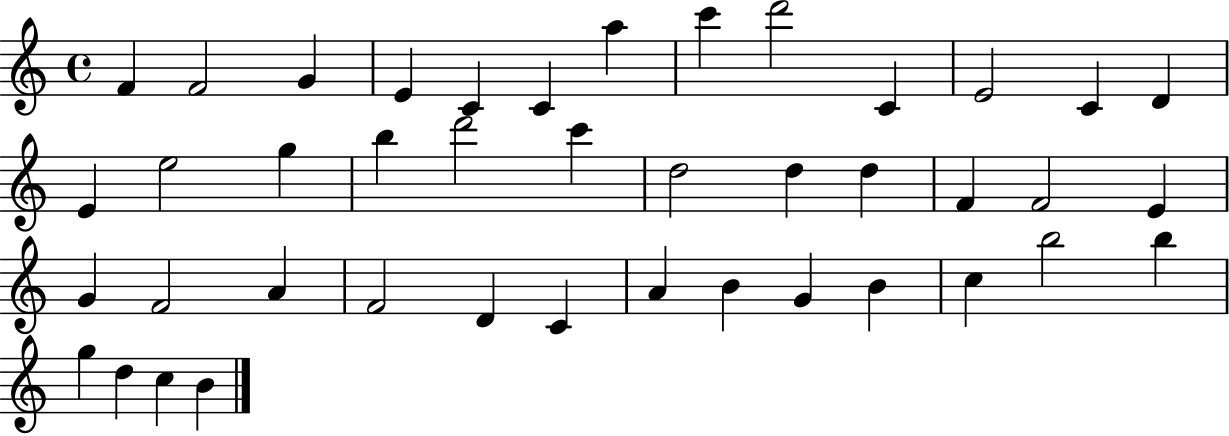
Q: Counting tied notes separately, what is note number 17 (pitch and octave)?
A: B5